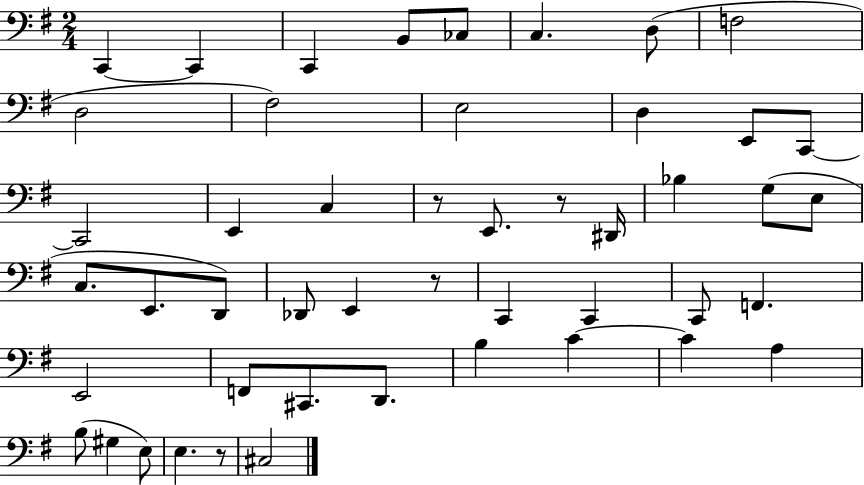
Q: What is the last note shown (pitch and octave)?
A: C#3